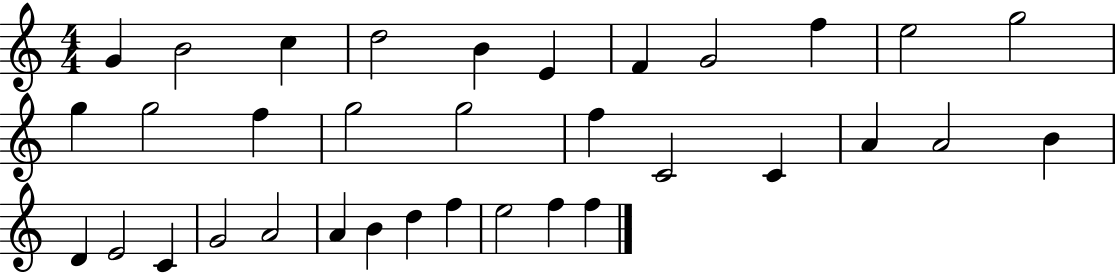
G4/q B4/h C5/q D5/h B4/q E4/q F4/q G4/h F5/q E5/h G5/h G5/q G5/h F5/q G5/h G5/h F5/q C4/h C4/q A4/q A4/h B4/q D4/q E4/h C4/q G4/h A4/h A4/q B4/q D5/q F5/q E5/h F5/q F5/q